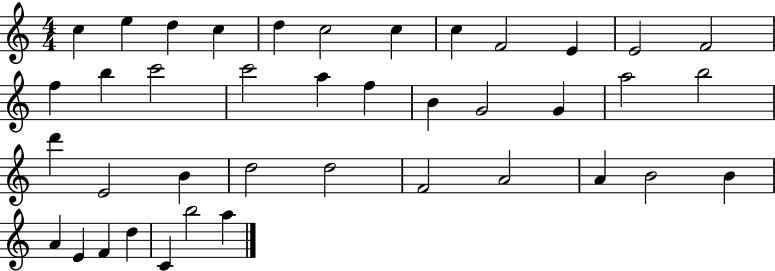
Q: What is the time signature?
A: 4/4